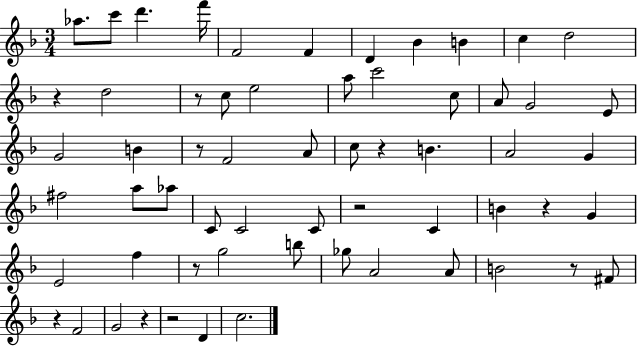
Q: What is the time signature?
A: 3/4